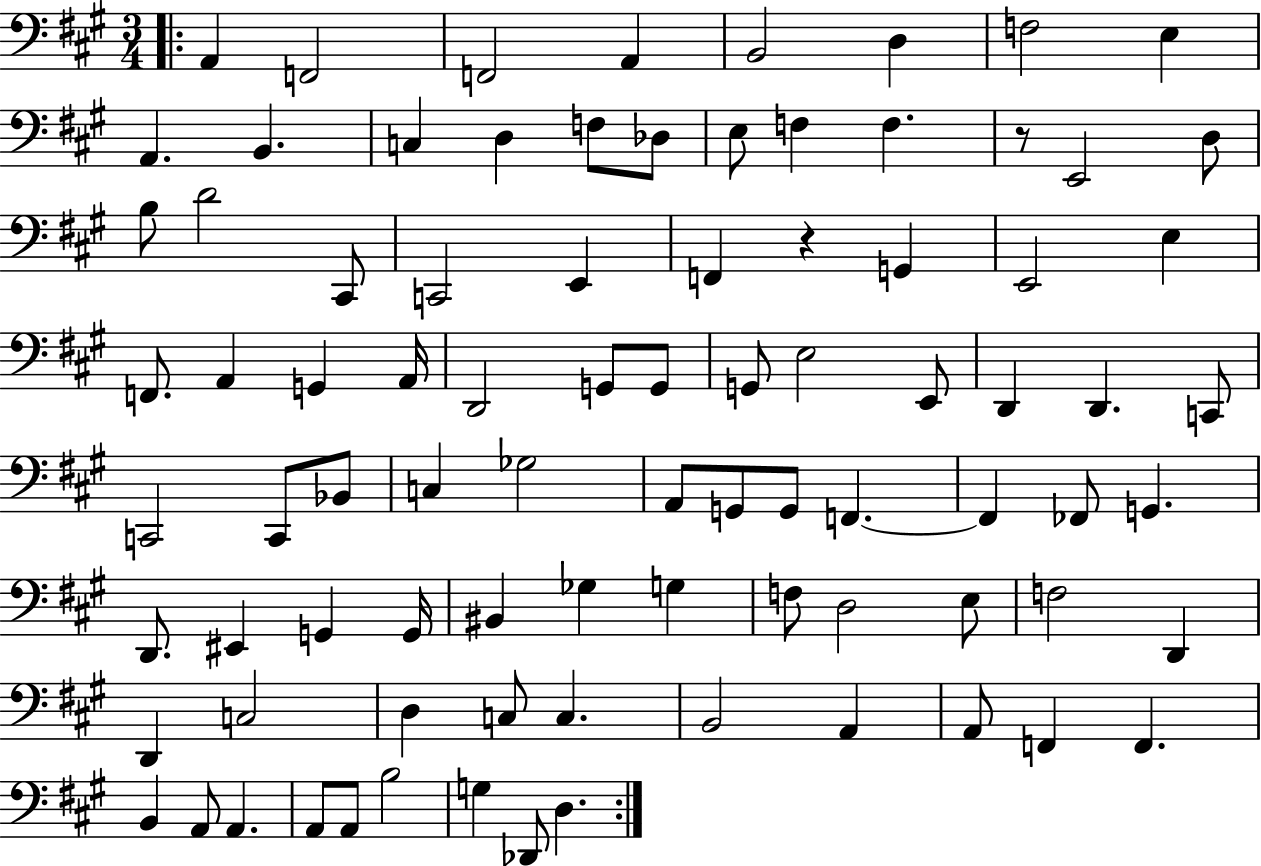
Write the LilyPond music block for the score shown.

{
  \clef bass
  \numericTimeSignature
  \time 3/4
  \key a \major
  \repeat volta 2 { \bar ".|:" a,4 f,2 | f,2 a,4 | b,2 d4 | f2 e4 | \break a,4. b,4. | c4 d4 f8 des8 | e8 f4 f4. | r8 e,2 d8 | \break b8 d'2 cis,8 | c,2 e,4 | f,4 r4 g,4 | e,2 e4 | \break f,8. a,4 g,4 a,16 | d,2 g,8 g,8 | g,8 e2 e,8 | d,4 d,4. c,8 | \break c,2 c,8 bes,8 | c4 ges2 | a,8 g,8 g,8 f,4.~ | f,4 fes,8 g,4. | \break d,8. eis,4 g,4 g,16 | bis,4 ges4 g4 | f8 d2 e8 | f2 d,4 | \break d,4 c2 | d4 c8 c4. | b,2 a,4 | a,8 f,4 f,4. | \break b,4 a,8 a,4. | a,8 a,8 b2 | g4 des,8 d4. | }
}